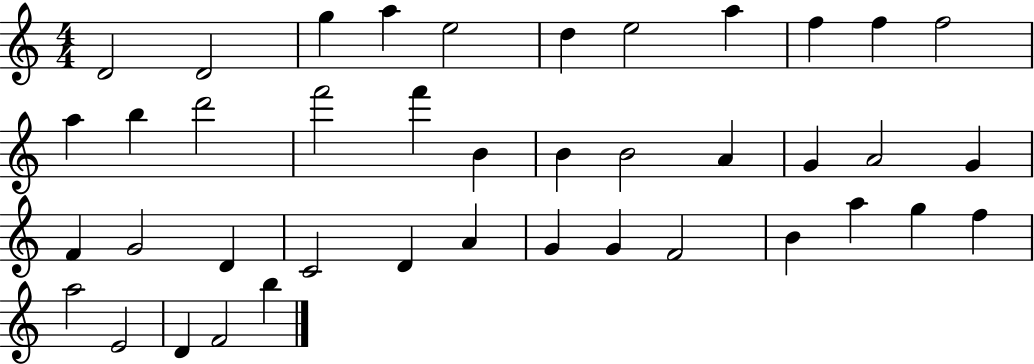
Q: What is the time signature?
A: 4/4